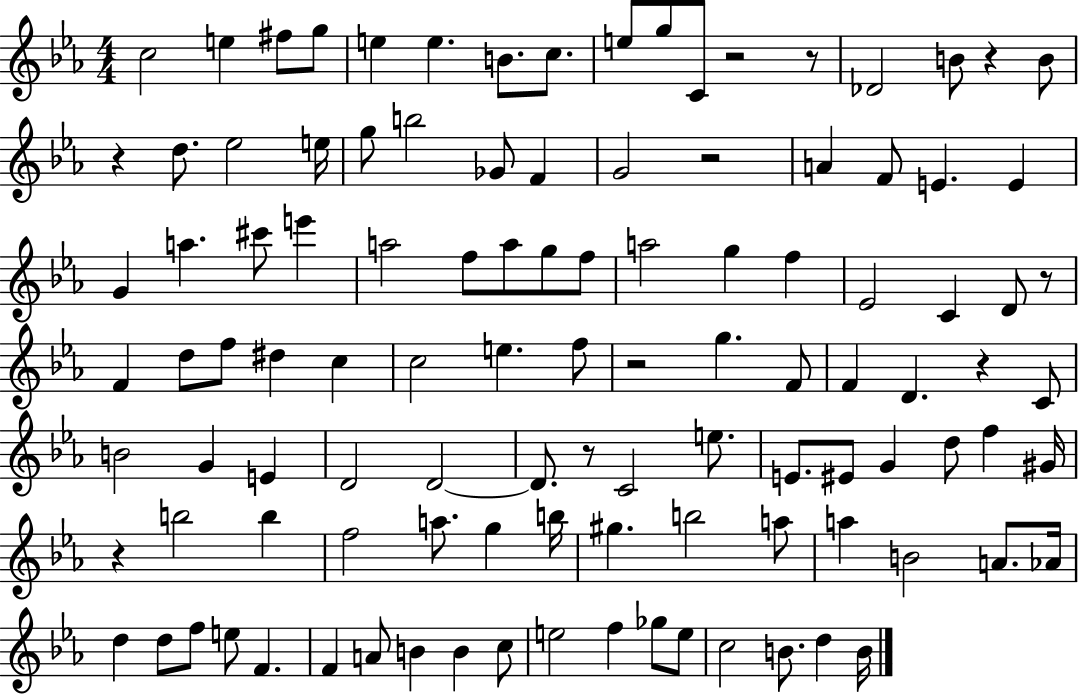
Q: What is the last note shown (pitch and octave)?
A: B4